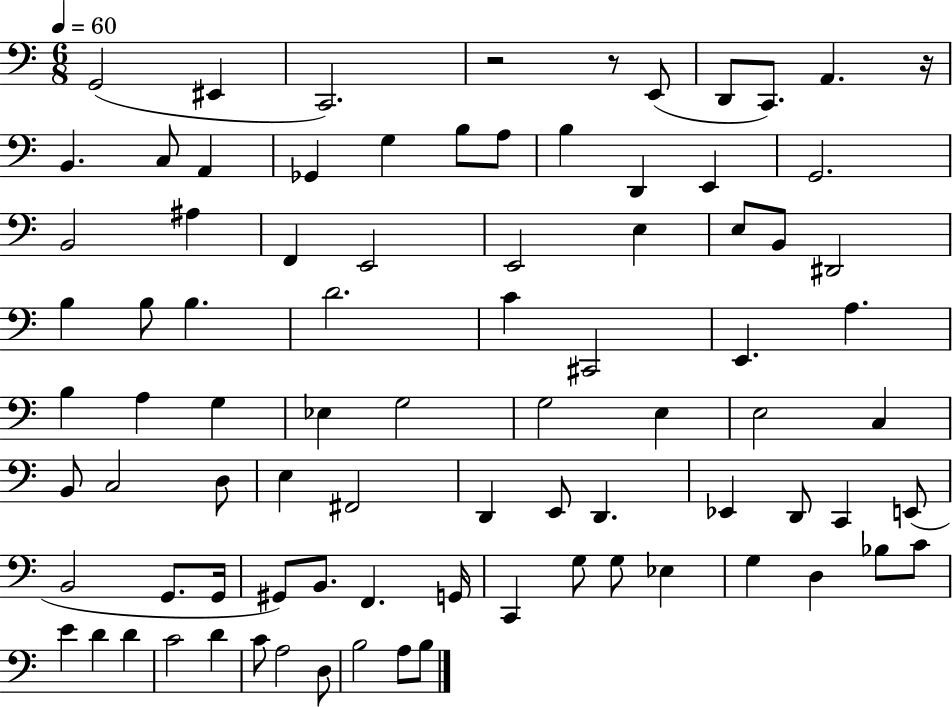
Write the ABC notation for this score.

X:1
T:
M:6/8
L:1/8
Q:1/4=60
K:C clef=bass
(G,,4 ^E,,2 | C,,6) | z4 z (E,, | D,, C,,3/2) A,,3 z/2 |
B,,3 C, A,,2 | _G,,2 =G,2 B, A, | B,2 D,,2 E,,2 | G,,6 |
B,,4 ^A,2 | F,,2 E,,4 | E,,4 E,2 | E, B,, ^D,,4 |
B,2 B, B,3 | D6 | C2 ^C,,4 | E,,3 A,3 |
B,2 A,2 G,2 | _E,2 G,4 | G,4 E,2 | E,4 C,2 |
B,, C,4 D, | E,2 ^F,,4 | D,,2 E,, D,,3 | _E,,2 D,, C,,2 (=E,, |
B,,4 G,,3/2 G,,/2 | ^G,,) B,,3/2 F,,3 =G,,/2 | C,,2 G, G, _E,2 | G,2 D,2 _B, C |
E2 D2 D2 | C4 D2 | C A,4 D, | B,4 A, B, |]